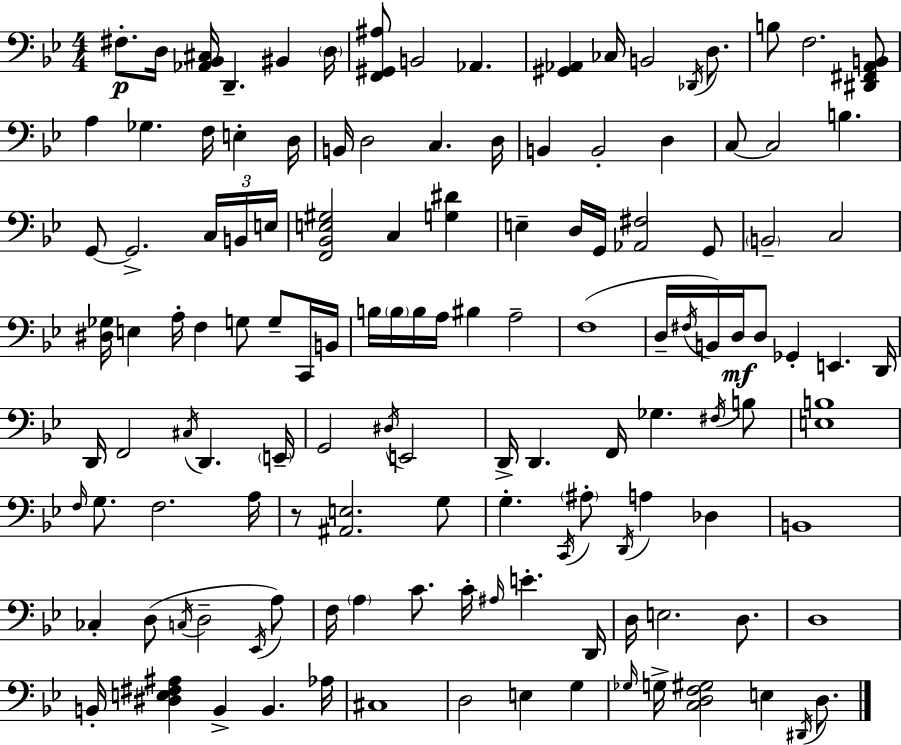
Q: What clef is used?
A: bass